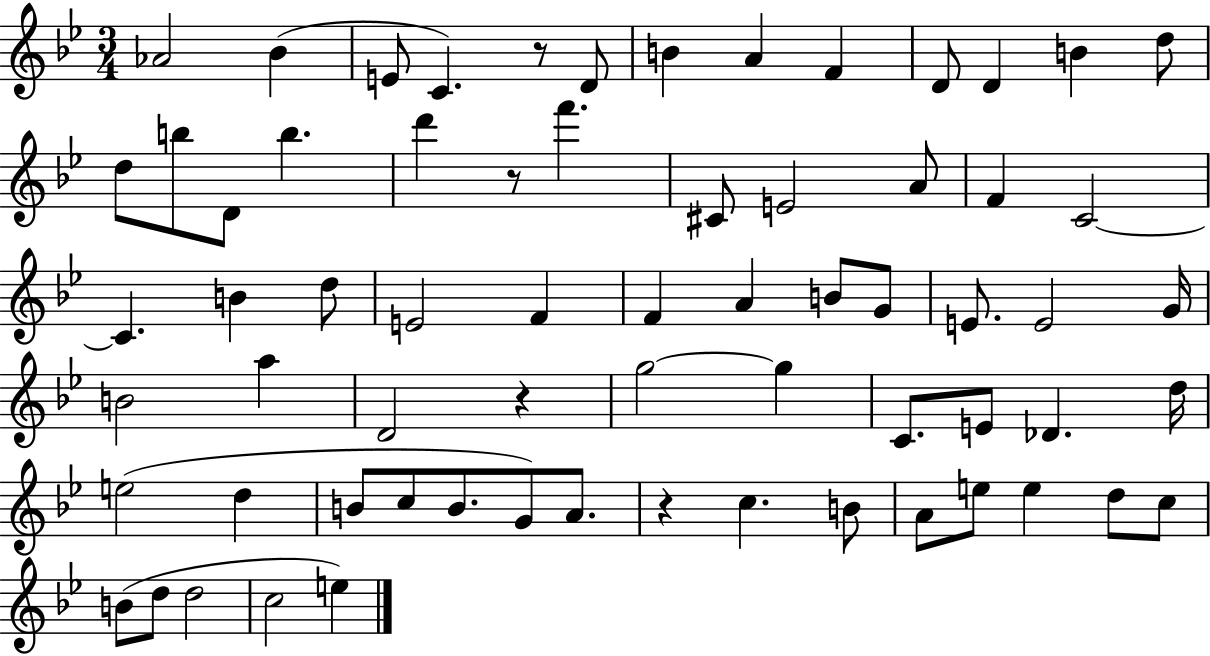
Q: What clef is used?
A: treble